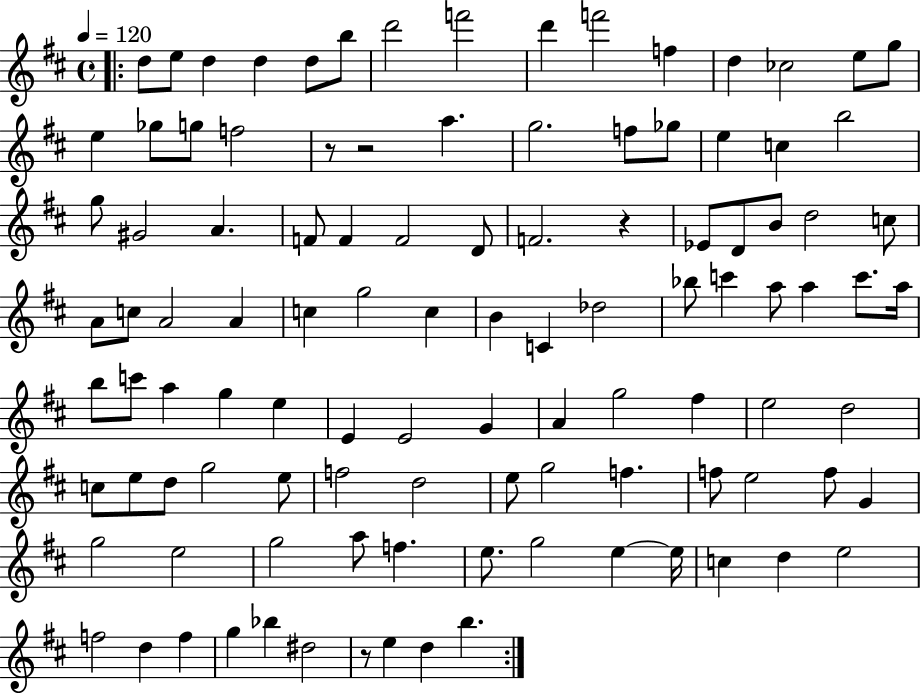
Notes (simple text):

D5/e E5/e D5/q D5/q D5/e B5/e D6/h F6/h D6/q F6/h F5/q D5/q Cb5/h E5/e G5/e E5/q Gb5/e G5/e F5/h R/e R/h A5/q. G5/h. F5/e Gb5/e E5/q C5/q B5/h G5/e G#4/h A4/q. F4/e F4/q F4/h D4/e F4/h. R/q Eb4/e D4/e B4/e D5/h C5/e A4/e C5/e A4/h A4/q C5/q G5/h C5/q B4/q C4/q Db5/h Bb5/e C6/q A5/e A5/q C6/e. A5/s B5/e C6/e A5/q G5/q E5/q E4/q E4/h G4/q A4/q G5/h F#5/q E5/h D5/h C5/e E5/e D5/e G5/h E5/e F5/h D5/h E5/e G5/h F5/q. F5/e E5/h F5/e G4/q G5/h E5/h G5/h A5/e F5/q. E5/e. G5/h E5/q E5/s C5/q D5/q E5/h F5/h D5/q F5/q G5/q Bb5/q D#5/h R/e E5/q D5/q B5/q.